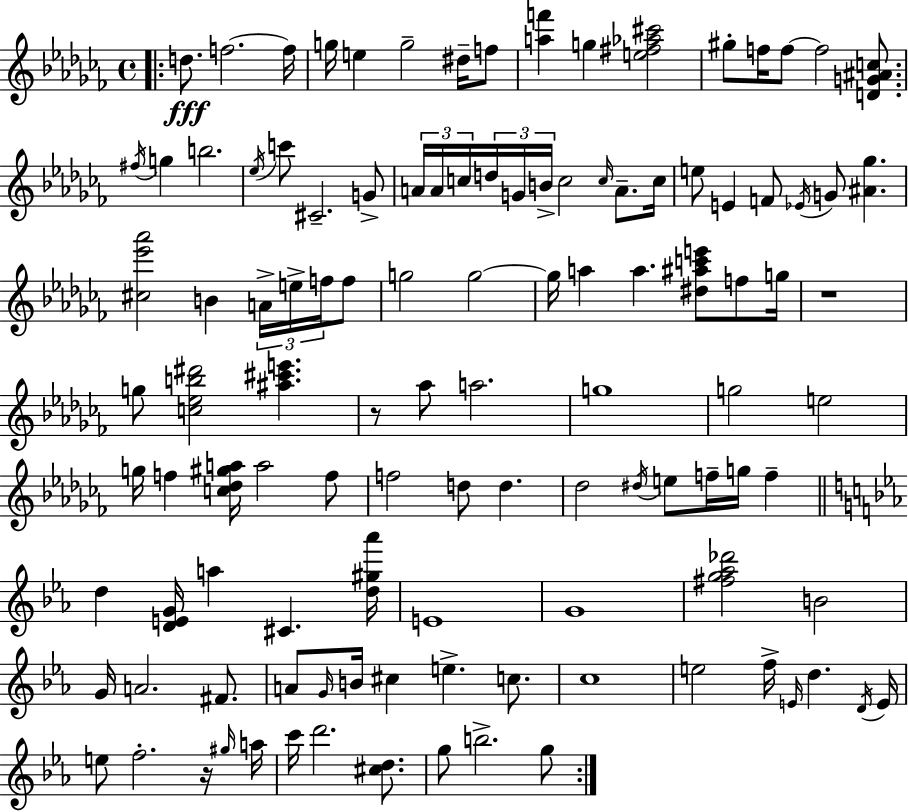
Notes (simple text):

D5/e. F5/h. F5/s G5/s E5/q G5/h D#5/s F5/e [A5,F6]/q G5/q [E5,F#5,Ab5,C#6]/h G#5/e F5/s F5/e F5/h [D4,G4,A#4,C5]/e. {F#5/s} G5/q B5/h. {Eb5/s} C6/e C#4/h. G4/e 3(A4/s A4/s C5/s) 3(D5/s G4/s B4/s) C5/h {C5/s} A4/e. C5/s E5/e E4/q F4/e {Eb4/s} G4/e [A#4,Gb5]/q. [C#5,Eb6,Ab6]/h B4/q 3(A4/s E5/s F5/s) F5/e G5/h G5/h G5/s A5/q A5/q. [D#5,A#5,C6,E6]/e F5/e G5/s R/w G5/e [C5,Eb5,B5,D#6]/h [A#5,C#6,E6]/q. R/e Ab5/e A5/h. G5/w G5/h E5/h G5/s F5/q [C5,Db5,G#5,A5]/s A5/h F5/e F5/h D5/e D5/q. Db5/h {D#5/s} E5/e F5/s G5/s F5/q D5/q [D4,E4,G4]/s A5/q C#4/q. [D5,G#5,Ab6]/s E4/w G4/w [F#5,G5,Ab5,Db6]/h B4/h G4/s A4/h. F#4/e. A4/e {G4/s} B4/s C#5/q E5/q. C5/e. C5/w E5/h F5/s {E4/s} D5/q. {D4/s} E4/s E5/e F5/h. R/s {G#5/s} A5/s C6/s D6/h. [C#5,D5]/e. G5/e B5/h. G5/e